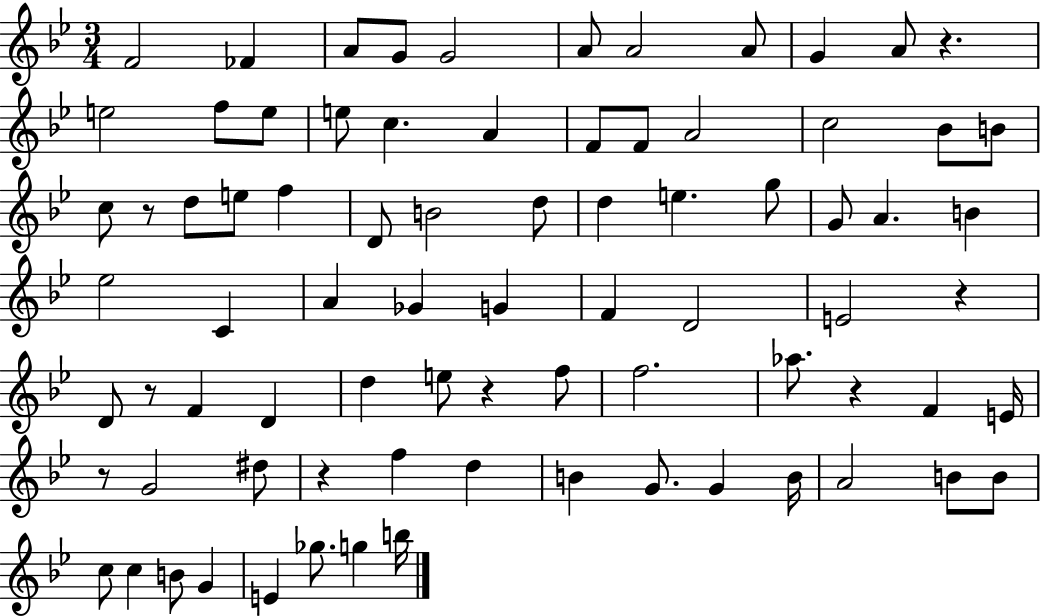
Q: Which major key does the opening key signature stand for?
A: Bb major